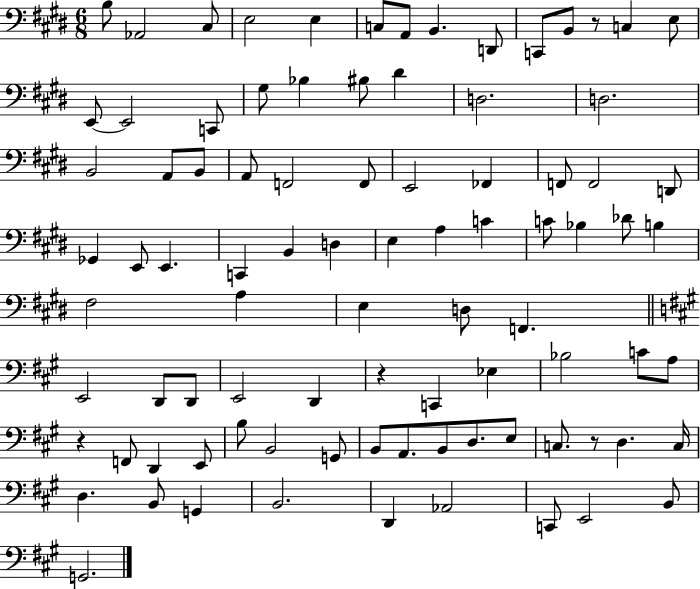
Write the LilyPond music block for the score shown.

{
  \clef bass
  \numericTimeSignature
  \time 6/8
  \key e \major
  b8 aes,2 cis8 | e2 e4 | c8 a,8 b,4. d,8 | c,8 b,8 r8 c4 e8 | \break e,8~ e,2 c,8 | gis8 bes4 bis8 dis'4 | d2. | d2. | \break b,2 a,8 b,8 | a,8 f,2 f,8 | e,2 fes,4 | f,8 f,2 d,8 | \break ges,4 e,8 e,4. | c,4 b,4 d4 | e4 a4 c'4 | c'8 bes4 des'8 b4 | \break fis2 a4 | e4 d8 f,4. | \bar "||" \break \key a \major e,2 d,8 d,8 | e,2 d,4 | r4 c,4 ees4 | bes2 c'8 a8 | \break r4 f,8 d,4 e,8 | b8 b,2 g,8 | b,8 a,8. b,8 d8. e8 | c8. r8 d4. c16 | \break d4. b,8 g,4 | b,2. | d,4 aes,2 | c,8 e,2 b,8 | \break g,2. | \bar "|."
}